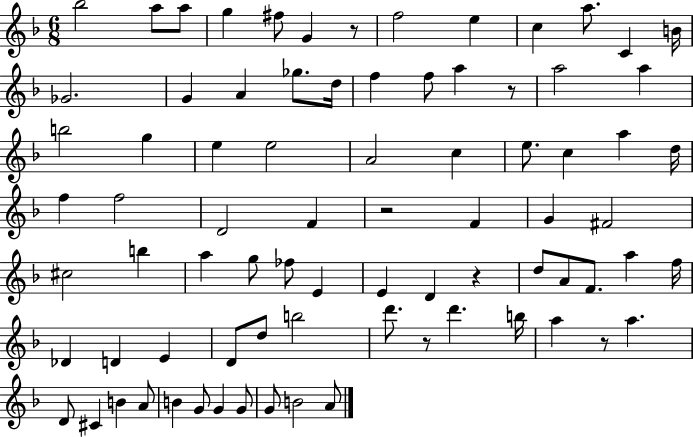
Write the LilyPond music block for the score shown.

{
  \clef treble
  \numericTimeSignature
  \time 6/8
  \key f \major
  bes''2 a''8 a''8 | g''4 fis''8 g'4 r8 | f''2 e''4 | c''4 a''8. c'4 b'16 | \break ges'2. | g'4 a'4 ges''8. d''16 | f''4 f''8 a''4 r8 | a''2 a''4 | \break b''2 g''4 | e''4 e''2 | a'2 c''4 | e''8. c''4 a''4 d''16 | \break f''4 f''2 | d'2 f'4 | r2 f'4 | g'4 fis'2 | \break cis''2 b''4 | a''4 g''8 fes''8 e'4 | e'4 d'4 r4 | d''8 a'8 f'8. a''4 f''16 | \break des'4 d'4 e'4 | d'8 d''8 b''2 | d'''8. r8 d'''4. b''16 | a''4 r8 a''4. | \break d'8 cis'4 b'4 a'8 | b'4 g'8 g'4 g'8 | g'8 b'2 a'8 | \bar "|."
}